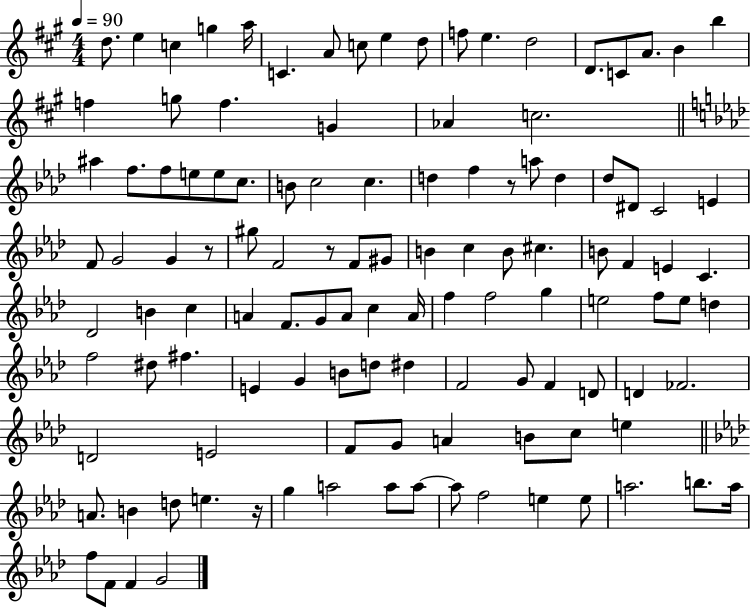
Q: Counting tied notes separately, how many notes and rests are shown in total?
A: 117